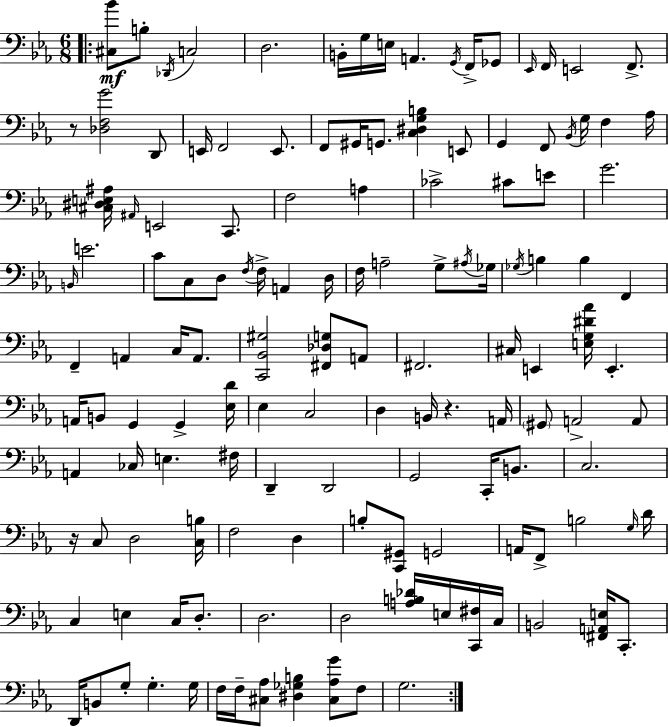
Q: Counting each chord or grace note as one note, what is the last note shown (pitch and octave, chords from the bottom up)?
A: G3